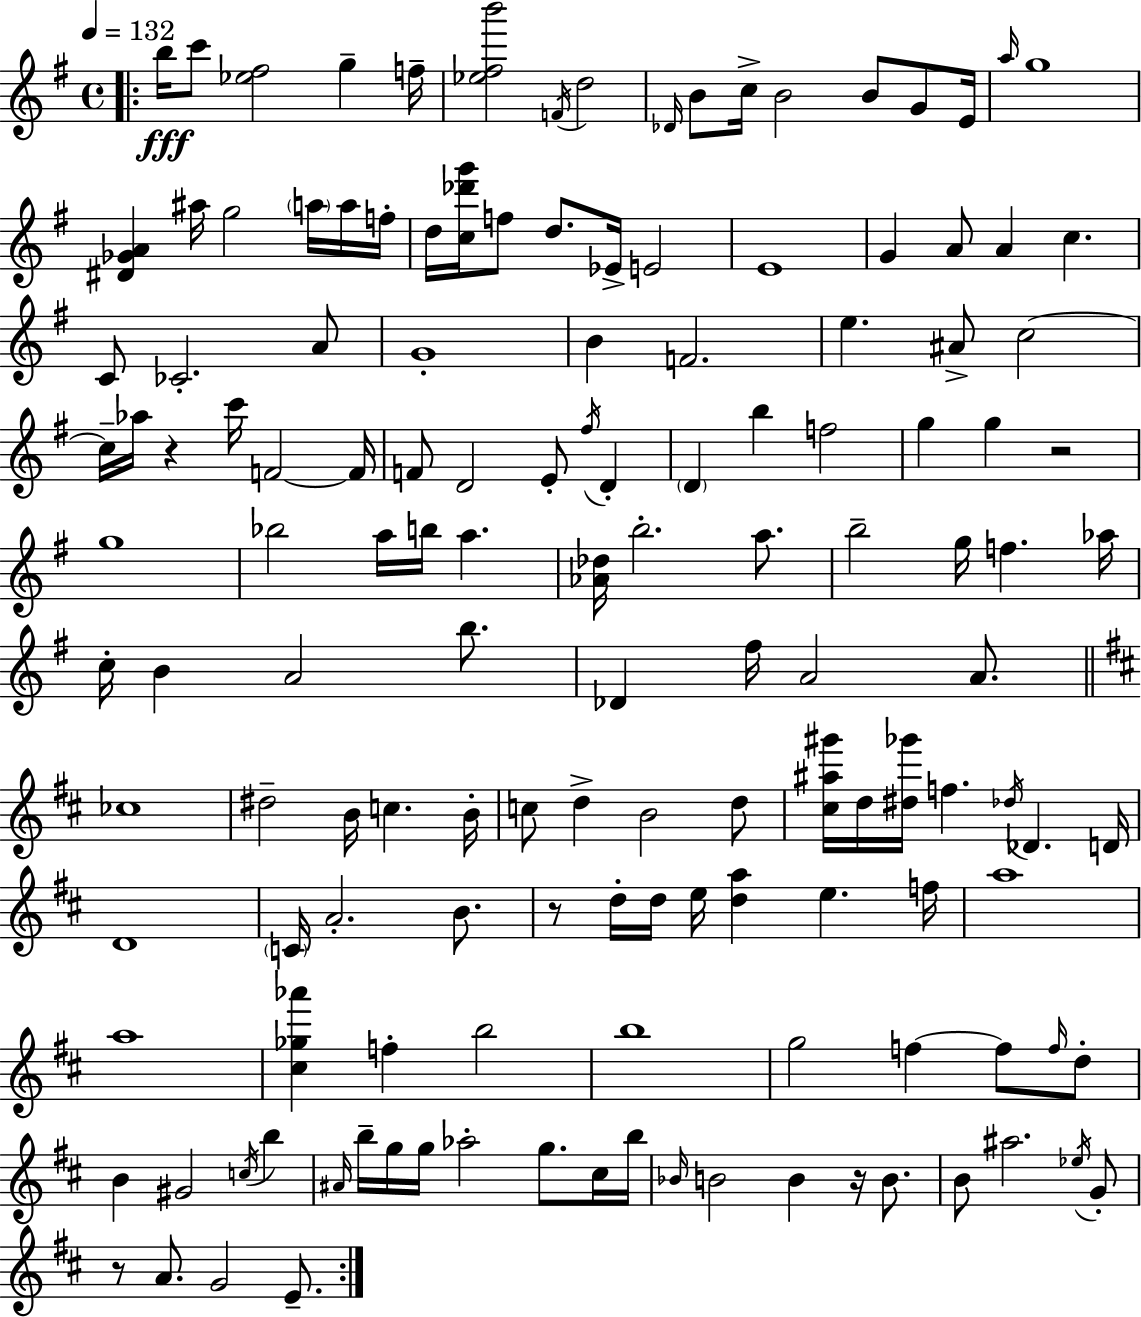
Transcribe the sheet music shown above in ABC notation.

X:1
T:
M:C
L:1/8
Q:1/4=132
K:Em
|: !fff!b/2 c' [_ef]4 !tenuto!g2 !tenuto!=f/2 | [_efb']4 {/=F/2} d4 | {_D/2} B !accent!c/2 B4 B G E/2 | {a/2} g8 |
[^D_GA]2 ^a/2 =g4 =a/2 =a/2 .=f/2 | d/2 [c_d'g']/2 =f =d3/2 !accent!_E/2 =E4 | E8 | G2 A A2 c3 |
C ._C6 A | .G8 | B2 =F6 | e3 !accent!^A c4- |
!tenuto!c/2 _a/2 z2 c'/2 =F4- =F/2 | =F D4 .E {/^f/2} .D2 | D2 b2 =f4 | g2 g2 z4 |
g8 | _b4 a/2 =b/2 a3 | [_A_d]/2 .b6 =a3/2 | !tenuto!b4 g/2 =f3 _a/2 |
.c/2 B2 A4 b3/2 | _D2 f/2 A4 A3/2 ||
K:D
_c8 | !tenuto!^d4 B/2 =c3 .B/2 | =c !accent!d2 B4 d | [c^a^g']/2 d/2 [^d_g']/2 =f3 {/_d/2} _D3 =D/2 |
D8 | =C/2 .A6 B3/2 | z .d/2 d/2 e/2 [da]2 e3 =f/2 | a8 |
a8 | [c_g_a']2 .=f2 b4 | b8 | g4 =f2- =f {=f/2} .d |
B2 ^G4 {/=c/2} b2 | {^A/2} !tenuto!b/2 g/2 g/2 ._a4 g3/2 c/2 b/2 | {_B/2} =B4 =B2 z/2 =B3/2 | B ^a6 {/_e/2} .G |
z A3/2 G4 !tenuto!E3/2 :|